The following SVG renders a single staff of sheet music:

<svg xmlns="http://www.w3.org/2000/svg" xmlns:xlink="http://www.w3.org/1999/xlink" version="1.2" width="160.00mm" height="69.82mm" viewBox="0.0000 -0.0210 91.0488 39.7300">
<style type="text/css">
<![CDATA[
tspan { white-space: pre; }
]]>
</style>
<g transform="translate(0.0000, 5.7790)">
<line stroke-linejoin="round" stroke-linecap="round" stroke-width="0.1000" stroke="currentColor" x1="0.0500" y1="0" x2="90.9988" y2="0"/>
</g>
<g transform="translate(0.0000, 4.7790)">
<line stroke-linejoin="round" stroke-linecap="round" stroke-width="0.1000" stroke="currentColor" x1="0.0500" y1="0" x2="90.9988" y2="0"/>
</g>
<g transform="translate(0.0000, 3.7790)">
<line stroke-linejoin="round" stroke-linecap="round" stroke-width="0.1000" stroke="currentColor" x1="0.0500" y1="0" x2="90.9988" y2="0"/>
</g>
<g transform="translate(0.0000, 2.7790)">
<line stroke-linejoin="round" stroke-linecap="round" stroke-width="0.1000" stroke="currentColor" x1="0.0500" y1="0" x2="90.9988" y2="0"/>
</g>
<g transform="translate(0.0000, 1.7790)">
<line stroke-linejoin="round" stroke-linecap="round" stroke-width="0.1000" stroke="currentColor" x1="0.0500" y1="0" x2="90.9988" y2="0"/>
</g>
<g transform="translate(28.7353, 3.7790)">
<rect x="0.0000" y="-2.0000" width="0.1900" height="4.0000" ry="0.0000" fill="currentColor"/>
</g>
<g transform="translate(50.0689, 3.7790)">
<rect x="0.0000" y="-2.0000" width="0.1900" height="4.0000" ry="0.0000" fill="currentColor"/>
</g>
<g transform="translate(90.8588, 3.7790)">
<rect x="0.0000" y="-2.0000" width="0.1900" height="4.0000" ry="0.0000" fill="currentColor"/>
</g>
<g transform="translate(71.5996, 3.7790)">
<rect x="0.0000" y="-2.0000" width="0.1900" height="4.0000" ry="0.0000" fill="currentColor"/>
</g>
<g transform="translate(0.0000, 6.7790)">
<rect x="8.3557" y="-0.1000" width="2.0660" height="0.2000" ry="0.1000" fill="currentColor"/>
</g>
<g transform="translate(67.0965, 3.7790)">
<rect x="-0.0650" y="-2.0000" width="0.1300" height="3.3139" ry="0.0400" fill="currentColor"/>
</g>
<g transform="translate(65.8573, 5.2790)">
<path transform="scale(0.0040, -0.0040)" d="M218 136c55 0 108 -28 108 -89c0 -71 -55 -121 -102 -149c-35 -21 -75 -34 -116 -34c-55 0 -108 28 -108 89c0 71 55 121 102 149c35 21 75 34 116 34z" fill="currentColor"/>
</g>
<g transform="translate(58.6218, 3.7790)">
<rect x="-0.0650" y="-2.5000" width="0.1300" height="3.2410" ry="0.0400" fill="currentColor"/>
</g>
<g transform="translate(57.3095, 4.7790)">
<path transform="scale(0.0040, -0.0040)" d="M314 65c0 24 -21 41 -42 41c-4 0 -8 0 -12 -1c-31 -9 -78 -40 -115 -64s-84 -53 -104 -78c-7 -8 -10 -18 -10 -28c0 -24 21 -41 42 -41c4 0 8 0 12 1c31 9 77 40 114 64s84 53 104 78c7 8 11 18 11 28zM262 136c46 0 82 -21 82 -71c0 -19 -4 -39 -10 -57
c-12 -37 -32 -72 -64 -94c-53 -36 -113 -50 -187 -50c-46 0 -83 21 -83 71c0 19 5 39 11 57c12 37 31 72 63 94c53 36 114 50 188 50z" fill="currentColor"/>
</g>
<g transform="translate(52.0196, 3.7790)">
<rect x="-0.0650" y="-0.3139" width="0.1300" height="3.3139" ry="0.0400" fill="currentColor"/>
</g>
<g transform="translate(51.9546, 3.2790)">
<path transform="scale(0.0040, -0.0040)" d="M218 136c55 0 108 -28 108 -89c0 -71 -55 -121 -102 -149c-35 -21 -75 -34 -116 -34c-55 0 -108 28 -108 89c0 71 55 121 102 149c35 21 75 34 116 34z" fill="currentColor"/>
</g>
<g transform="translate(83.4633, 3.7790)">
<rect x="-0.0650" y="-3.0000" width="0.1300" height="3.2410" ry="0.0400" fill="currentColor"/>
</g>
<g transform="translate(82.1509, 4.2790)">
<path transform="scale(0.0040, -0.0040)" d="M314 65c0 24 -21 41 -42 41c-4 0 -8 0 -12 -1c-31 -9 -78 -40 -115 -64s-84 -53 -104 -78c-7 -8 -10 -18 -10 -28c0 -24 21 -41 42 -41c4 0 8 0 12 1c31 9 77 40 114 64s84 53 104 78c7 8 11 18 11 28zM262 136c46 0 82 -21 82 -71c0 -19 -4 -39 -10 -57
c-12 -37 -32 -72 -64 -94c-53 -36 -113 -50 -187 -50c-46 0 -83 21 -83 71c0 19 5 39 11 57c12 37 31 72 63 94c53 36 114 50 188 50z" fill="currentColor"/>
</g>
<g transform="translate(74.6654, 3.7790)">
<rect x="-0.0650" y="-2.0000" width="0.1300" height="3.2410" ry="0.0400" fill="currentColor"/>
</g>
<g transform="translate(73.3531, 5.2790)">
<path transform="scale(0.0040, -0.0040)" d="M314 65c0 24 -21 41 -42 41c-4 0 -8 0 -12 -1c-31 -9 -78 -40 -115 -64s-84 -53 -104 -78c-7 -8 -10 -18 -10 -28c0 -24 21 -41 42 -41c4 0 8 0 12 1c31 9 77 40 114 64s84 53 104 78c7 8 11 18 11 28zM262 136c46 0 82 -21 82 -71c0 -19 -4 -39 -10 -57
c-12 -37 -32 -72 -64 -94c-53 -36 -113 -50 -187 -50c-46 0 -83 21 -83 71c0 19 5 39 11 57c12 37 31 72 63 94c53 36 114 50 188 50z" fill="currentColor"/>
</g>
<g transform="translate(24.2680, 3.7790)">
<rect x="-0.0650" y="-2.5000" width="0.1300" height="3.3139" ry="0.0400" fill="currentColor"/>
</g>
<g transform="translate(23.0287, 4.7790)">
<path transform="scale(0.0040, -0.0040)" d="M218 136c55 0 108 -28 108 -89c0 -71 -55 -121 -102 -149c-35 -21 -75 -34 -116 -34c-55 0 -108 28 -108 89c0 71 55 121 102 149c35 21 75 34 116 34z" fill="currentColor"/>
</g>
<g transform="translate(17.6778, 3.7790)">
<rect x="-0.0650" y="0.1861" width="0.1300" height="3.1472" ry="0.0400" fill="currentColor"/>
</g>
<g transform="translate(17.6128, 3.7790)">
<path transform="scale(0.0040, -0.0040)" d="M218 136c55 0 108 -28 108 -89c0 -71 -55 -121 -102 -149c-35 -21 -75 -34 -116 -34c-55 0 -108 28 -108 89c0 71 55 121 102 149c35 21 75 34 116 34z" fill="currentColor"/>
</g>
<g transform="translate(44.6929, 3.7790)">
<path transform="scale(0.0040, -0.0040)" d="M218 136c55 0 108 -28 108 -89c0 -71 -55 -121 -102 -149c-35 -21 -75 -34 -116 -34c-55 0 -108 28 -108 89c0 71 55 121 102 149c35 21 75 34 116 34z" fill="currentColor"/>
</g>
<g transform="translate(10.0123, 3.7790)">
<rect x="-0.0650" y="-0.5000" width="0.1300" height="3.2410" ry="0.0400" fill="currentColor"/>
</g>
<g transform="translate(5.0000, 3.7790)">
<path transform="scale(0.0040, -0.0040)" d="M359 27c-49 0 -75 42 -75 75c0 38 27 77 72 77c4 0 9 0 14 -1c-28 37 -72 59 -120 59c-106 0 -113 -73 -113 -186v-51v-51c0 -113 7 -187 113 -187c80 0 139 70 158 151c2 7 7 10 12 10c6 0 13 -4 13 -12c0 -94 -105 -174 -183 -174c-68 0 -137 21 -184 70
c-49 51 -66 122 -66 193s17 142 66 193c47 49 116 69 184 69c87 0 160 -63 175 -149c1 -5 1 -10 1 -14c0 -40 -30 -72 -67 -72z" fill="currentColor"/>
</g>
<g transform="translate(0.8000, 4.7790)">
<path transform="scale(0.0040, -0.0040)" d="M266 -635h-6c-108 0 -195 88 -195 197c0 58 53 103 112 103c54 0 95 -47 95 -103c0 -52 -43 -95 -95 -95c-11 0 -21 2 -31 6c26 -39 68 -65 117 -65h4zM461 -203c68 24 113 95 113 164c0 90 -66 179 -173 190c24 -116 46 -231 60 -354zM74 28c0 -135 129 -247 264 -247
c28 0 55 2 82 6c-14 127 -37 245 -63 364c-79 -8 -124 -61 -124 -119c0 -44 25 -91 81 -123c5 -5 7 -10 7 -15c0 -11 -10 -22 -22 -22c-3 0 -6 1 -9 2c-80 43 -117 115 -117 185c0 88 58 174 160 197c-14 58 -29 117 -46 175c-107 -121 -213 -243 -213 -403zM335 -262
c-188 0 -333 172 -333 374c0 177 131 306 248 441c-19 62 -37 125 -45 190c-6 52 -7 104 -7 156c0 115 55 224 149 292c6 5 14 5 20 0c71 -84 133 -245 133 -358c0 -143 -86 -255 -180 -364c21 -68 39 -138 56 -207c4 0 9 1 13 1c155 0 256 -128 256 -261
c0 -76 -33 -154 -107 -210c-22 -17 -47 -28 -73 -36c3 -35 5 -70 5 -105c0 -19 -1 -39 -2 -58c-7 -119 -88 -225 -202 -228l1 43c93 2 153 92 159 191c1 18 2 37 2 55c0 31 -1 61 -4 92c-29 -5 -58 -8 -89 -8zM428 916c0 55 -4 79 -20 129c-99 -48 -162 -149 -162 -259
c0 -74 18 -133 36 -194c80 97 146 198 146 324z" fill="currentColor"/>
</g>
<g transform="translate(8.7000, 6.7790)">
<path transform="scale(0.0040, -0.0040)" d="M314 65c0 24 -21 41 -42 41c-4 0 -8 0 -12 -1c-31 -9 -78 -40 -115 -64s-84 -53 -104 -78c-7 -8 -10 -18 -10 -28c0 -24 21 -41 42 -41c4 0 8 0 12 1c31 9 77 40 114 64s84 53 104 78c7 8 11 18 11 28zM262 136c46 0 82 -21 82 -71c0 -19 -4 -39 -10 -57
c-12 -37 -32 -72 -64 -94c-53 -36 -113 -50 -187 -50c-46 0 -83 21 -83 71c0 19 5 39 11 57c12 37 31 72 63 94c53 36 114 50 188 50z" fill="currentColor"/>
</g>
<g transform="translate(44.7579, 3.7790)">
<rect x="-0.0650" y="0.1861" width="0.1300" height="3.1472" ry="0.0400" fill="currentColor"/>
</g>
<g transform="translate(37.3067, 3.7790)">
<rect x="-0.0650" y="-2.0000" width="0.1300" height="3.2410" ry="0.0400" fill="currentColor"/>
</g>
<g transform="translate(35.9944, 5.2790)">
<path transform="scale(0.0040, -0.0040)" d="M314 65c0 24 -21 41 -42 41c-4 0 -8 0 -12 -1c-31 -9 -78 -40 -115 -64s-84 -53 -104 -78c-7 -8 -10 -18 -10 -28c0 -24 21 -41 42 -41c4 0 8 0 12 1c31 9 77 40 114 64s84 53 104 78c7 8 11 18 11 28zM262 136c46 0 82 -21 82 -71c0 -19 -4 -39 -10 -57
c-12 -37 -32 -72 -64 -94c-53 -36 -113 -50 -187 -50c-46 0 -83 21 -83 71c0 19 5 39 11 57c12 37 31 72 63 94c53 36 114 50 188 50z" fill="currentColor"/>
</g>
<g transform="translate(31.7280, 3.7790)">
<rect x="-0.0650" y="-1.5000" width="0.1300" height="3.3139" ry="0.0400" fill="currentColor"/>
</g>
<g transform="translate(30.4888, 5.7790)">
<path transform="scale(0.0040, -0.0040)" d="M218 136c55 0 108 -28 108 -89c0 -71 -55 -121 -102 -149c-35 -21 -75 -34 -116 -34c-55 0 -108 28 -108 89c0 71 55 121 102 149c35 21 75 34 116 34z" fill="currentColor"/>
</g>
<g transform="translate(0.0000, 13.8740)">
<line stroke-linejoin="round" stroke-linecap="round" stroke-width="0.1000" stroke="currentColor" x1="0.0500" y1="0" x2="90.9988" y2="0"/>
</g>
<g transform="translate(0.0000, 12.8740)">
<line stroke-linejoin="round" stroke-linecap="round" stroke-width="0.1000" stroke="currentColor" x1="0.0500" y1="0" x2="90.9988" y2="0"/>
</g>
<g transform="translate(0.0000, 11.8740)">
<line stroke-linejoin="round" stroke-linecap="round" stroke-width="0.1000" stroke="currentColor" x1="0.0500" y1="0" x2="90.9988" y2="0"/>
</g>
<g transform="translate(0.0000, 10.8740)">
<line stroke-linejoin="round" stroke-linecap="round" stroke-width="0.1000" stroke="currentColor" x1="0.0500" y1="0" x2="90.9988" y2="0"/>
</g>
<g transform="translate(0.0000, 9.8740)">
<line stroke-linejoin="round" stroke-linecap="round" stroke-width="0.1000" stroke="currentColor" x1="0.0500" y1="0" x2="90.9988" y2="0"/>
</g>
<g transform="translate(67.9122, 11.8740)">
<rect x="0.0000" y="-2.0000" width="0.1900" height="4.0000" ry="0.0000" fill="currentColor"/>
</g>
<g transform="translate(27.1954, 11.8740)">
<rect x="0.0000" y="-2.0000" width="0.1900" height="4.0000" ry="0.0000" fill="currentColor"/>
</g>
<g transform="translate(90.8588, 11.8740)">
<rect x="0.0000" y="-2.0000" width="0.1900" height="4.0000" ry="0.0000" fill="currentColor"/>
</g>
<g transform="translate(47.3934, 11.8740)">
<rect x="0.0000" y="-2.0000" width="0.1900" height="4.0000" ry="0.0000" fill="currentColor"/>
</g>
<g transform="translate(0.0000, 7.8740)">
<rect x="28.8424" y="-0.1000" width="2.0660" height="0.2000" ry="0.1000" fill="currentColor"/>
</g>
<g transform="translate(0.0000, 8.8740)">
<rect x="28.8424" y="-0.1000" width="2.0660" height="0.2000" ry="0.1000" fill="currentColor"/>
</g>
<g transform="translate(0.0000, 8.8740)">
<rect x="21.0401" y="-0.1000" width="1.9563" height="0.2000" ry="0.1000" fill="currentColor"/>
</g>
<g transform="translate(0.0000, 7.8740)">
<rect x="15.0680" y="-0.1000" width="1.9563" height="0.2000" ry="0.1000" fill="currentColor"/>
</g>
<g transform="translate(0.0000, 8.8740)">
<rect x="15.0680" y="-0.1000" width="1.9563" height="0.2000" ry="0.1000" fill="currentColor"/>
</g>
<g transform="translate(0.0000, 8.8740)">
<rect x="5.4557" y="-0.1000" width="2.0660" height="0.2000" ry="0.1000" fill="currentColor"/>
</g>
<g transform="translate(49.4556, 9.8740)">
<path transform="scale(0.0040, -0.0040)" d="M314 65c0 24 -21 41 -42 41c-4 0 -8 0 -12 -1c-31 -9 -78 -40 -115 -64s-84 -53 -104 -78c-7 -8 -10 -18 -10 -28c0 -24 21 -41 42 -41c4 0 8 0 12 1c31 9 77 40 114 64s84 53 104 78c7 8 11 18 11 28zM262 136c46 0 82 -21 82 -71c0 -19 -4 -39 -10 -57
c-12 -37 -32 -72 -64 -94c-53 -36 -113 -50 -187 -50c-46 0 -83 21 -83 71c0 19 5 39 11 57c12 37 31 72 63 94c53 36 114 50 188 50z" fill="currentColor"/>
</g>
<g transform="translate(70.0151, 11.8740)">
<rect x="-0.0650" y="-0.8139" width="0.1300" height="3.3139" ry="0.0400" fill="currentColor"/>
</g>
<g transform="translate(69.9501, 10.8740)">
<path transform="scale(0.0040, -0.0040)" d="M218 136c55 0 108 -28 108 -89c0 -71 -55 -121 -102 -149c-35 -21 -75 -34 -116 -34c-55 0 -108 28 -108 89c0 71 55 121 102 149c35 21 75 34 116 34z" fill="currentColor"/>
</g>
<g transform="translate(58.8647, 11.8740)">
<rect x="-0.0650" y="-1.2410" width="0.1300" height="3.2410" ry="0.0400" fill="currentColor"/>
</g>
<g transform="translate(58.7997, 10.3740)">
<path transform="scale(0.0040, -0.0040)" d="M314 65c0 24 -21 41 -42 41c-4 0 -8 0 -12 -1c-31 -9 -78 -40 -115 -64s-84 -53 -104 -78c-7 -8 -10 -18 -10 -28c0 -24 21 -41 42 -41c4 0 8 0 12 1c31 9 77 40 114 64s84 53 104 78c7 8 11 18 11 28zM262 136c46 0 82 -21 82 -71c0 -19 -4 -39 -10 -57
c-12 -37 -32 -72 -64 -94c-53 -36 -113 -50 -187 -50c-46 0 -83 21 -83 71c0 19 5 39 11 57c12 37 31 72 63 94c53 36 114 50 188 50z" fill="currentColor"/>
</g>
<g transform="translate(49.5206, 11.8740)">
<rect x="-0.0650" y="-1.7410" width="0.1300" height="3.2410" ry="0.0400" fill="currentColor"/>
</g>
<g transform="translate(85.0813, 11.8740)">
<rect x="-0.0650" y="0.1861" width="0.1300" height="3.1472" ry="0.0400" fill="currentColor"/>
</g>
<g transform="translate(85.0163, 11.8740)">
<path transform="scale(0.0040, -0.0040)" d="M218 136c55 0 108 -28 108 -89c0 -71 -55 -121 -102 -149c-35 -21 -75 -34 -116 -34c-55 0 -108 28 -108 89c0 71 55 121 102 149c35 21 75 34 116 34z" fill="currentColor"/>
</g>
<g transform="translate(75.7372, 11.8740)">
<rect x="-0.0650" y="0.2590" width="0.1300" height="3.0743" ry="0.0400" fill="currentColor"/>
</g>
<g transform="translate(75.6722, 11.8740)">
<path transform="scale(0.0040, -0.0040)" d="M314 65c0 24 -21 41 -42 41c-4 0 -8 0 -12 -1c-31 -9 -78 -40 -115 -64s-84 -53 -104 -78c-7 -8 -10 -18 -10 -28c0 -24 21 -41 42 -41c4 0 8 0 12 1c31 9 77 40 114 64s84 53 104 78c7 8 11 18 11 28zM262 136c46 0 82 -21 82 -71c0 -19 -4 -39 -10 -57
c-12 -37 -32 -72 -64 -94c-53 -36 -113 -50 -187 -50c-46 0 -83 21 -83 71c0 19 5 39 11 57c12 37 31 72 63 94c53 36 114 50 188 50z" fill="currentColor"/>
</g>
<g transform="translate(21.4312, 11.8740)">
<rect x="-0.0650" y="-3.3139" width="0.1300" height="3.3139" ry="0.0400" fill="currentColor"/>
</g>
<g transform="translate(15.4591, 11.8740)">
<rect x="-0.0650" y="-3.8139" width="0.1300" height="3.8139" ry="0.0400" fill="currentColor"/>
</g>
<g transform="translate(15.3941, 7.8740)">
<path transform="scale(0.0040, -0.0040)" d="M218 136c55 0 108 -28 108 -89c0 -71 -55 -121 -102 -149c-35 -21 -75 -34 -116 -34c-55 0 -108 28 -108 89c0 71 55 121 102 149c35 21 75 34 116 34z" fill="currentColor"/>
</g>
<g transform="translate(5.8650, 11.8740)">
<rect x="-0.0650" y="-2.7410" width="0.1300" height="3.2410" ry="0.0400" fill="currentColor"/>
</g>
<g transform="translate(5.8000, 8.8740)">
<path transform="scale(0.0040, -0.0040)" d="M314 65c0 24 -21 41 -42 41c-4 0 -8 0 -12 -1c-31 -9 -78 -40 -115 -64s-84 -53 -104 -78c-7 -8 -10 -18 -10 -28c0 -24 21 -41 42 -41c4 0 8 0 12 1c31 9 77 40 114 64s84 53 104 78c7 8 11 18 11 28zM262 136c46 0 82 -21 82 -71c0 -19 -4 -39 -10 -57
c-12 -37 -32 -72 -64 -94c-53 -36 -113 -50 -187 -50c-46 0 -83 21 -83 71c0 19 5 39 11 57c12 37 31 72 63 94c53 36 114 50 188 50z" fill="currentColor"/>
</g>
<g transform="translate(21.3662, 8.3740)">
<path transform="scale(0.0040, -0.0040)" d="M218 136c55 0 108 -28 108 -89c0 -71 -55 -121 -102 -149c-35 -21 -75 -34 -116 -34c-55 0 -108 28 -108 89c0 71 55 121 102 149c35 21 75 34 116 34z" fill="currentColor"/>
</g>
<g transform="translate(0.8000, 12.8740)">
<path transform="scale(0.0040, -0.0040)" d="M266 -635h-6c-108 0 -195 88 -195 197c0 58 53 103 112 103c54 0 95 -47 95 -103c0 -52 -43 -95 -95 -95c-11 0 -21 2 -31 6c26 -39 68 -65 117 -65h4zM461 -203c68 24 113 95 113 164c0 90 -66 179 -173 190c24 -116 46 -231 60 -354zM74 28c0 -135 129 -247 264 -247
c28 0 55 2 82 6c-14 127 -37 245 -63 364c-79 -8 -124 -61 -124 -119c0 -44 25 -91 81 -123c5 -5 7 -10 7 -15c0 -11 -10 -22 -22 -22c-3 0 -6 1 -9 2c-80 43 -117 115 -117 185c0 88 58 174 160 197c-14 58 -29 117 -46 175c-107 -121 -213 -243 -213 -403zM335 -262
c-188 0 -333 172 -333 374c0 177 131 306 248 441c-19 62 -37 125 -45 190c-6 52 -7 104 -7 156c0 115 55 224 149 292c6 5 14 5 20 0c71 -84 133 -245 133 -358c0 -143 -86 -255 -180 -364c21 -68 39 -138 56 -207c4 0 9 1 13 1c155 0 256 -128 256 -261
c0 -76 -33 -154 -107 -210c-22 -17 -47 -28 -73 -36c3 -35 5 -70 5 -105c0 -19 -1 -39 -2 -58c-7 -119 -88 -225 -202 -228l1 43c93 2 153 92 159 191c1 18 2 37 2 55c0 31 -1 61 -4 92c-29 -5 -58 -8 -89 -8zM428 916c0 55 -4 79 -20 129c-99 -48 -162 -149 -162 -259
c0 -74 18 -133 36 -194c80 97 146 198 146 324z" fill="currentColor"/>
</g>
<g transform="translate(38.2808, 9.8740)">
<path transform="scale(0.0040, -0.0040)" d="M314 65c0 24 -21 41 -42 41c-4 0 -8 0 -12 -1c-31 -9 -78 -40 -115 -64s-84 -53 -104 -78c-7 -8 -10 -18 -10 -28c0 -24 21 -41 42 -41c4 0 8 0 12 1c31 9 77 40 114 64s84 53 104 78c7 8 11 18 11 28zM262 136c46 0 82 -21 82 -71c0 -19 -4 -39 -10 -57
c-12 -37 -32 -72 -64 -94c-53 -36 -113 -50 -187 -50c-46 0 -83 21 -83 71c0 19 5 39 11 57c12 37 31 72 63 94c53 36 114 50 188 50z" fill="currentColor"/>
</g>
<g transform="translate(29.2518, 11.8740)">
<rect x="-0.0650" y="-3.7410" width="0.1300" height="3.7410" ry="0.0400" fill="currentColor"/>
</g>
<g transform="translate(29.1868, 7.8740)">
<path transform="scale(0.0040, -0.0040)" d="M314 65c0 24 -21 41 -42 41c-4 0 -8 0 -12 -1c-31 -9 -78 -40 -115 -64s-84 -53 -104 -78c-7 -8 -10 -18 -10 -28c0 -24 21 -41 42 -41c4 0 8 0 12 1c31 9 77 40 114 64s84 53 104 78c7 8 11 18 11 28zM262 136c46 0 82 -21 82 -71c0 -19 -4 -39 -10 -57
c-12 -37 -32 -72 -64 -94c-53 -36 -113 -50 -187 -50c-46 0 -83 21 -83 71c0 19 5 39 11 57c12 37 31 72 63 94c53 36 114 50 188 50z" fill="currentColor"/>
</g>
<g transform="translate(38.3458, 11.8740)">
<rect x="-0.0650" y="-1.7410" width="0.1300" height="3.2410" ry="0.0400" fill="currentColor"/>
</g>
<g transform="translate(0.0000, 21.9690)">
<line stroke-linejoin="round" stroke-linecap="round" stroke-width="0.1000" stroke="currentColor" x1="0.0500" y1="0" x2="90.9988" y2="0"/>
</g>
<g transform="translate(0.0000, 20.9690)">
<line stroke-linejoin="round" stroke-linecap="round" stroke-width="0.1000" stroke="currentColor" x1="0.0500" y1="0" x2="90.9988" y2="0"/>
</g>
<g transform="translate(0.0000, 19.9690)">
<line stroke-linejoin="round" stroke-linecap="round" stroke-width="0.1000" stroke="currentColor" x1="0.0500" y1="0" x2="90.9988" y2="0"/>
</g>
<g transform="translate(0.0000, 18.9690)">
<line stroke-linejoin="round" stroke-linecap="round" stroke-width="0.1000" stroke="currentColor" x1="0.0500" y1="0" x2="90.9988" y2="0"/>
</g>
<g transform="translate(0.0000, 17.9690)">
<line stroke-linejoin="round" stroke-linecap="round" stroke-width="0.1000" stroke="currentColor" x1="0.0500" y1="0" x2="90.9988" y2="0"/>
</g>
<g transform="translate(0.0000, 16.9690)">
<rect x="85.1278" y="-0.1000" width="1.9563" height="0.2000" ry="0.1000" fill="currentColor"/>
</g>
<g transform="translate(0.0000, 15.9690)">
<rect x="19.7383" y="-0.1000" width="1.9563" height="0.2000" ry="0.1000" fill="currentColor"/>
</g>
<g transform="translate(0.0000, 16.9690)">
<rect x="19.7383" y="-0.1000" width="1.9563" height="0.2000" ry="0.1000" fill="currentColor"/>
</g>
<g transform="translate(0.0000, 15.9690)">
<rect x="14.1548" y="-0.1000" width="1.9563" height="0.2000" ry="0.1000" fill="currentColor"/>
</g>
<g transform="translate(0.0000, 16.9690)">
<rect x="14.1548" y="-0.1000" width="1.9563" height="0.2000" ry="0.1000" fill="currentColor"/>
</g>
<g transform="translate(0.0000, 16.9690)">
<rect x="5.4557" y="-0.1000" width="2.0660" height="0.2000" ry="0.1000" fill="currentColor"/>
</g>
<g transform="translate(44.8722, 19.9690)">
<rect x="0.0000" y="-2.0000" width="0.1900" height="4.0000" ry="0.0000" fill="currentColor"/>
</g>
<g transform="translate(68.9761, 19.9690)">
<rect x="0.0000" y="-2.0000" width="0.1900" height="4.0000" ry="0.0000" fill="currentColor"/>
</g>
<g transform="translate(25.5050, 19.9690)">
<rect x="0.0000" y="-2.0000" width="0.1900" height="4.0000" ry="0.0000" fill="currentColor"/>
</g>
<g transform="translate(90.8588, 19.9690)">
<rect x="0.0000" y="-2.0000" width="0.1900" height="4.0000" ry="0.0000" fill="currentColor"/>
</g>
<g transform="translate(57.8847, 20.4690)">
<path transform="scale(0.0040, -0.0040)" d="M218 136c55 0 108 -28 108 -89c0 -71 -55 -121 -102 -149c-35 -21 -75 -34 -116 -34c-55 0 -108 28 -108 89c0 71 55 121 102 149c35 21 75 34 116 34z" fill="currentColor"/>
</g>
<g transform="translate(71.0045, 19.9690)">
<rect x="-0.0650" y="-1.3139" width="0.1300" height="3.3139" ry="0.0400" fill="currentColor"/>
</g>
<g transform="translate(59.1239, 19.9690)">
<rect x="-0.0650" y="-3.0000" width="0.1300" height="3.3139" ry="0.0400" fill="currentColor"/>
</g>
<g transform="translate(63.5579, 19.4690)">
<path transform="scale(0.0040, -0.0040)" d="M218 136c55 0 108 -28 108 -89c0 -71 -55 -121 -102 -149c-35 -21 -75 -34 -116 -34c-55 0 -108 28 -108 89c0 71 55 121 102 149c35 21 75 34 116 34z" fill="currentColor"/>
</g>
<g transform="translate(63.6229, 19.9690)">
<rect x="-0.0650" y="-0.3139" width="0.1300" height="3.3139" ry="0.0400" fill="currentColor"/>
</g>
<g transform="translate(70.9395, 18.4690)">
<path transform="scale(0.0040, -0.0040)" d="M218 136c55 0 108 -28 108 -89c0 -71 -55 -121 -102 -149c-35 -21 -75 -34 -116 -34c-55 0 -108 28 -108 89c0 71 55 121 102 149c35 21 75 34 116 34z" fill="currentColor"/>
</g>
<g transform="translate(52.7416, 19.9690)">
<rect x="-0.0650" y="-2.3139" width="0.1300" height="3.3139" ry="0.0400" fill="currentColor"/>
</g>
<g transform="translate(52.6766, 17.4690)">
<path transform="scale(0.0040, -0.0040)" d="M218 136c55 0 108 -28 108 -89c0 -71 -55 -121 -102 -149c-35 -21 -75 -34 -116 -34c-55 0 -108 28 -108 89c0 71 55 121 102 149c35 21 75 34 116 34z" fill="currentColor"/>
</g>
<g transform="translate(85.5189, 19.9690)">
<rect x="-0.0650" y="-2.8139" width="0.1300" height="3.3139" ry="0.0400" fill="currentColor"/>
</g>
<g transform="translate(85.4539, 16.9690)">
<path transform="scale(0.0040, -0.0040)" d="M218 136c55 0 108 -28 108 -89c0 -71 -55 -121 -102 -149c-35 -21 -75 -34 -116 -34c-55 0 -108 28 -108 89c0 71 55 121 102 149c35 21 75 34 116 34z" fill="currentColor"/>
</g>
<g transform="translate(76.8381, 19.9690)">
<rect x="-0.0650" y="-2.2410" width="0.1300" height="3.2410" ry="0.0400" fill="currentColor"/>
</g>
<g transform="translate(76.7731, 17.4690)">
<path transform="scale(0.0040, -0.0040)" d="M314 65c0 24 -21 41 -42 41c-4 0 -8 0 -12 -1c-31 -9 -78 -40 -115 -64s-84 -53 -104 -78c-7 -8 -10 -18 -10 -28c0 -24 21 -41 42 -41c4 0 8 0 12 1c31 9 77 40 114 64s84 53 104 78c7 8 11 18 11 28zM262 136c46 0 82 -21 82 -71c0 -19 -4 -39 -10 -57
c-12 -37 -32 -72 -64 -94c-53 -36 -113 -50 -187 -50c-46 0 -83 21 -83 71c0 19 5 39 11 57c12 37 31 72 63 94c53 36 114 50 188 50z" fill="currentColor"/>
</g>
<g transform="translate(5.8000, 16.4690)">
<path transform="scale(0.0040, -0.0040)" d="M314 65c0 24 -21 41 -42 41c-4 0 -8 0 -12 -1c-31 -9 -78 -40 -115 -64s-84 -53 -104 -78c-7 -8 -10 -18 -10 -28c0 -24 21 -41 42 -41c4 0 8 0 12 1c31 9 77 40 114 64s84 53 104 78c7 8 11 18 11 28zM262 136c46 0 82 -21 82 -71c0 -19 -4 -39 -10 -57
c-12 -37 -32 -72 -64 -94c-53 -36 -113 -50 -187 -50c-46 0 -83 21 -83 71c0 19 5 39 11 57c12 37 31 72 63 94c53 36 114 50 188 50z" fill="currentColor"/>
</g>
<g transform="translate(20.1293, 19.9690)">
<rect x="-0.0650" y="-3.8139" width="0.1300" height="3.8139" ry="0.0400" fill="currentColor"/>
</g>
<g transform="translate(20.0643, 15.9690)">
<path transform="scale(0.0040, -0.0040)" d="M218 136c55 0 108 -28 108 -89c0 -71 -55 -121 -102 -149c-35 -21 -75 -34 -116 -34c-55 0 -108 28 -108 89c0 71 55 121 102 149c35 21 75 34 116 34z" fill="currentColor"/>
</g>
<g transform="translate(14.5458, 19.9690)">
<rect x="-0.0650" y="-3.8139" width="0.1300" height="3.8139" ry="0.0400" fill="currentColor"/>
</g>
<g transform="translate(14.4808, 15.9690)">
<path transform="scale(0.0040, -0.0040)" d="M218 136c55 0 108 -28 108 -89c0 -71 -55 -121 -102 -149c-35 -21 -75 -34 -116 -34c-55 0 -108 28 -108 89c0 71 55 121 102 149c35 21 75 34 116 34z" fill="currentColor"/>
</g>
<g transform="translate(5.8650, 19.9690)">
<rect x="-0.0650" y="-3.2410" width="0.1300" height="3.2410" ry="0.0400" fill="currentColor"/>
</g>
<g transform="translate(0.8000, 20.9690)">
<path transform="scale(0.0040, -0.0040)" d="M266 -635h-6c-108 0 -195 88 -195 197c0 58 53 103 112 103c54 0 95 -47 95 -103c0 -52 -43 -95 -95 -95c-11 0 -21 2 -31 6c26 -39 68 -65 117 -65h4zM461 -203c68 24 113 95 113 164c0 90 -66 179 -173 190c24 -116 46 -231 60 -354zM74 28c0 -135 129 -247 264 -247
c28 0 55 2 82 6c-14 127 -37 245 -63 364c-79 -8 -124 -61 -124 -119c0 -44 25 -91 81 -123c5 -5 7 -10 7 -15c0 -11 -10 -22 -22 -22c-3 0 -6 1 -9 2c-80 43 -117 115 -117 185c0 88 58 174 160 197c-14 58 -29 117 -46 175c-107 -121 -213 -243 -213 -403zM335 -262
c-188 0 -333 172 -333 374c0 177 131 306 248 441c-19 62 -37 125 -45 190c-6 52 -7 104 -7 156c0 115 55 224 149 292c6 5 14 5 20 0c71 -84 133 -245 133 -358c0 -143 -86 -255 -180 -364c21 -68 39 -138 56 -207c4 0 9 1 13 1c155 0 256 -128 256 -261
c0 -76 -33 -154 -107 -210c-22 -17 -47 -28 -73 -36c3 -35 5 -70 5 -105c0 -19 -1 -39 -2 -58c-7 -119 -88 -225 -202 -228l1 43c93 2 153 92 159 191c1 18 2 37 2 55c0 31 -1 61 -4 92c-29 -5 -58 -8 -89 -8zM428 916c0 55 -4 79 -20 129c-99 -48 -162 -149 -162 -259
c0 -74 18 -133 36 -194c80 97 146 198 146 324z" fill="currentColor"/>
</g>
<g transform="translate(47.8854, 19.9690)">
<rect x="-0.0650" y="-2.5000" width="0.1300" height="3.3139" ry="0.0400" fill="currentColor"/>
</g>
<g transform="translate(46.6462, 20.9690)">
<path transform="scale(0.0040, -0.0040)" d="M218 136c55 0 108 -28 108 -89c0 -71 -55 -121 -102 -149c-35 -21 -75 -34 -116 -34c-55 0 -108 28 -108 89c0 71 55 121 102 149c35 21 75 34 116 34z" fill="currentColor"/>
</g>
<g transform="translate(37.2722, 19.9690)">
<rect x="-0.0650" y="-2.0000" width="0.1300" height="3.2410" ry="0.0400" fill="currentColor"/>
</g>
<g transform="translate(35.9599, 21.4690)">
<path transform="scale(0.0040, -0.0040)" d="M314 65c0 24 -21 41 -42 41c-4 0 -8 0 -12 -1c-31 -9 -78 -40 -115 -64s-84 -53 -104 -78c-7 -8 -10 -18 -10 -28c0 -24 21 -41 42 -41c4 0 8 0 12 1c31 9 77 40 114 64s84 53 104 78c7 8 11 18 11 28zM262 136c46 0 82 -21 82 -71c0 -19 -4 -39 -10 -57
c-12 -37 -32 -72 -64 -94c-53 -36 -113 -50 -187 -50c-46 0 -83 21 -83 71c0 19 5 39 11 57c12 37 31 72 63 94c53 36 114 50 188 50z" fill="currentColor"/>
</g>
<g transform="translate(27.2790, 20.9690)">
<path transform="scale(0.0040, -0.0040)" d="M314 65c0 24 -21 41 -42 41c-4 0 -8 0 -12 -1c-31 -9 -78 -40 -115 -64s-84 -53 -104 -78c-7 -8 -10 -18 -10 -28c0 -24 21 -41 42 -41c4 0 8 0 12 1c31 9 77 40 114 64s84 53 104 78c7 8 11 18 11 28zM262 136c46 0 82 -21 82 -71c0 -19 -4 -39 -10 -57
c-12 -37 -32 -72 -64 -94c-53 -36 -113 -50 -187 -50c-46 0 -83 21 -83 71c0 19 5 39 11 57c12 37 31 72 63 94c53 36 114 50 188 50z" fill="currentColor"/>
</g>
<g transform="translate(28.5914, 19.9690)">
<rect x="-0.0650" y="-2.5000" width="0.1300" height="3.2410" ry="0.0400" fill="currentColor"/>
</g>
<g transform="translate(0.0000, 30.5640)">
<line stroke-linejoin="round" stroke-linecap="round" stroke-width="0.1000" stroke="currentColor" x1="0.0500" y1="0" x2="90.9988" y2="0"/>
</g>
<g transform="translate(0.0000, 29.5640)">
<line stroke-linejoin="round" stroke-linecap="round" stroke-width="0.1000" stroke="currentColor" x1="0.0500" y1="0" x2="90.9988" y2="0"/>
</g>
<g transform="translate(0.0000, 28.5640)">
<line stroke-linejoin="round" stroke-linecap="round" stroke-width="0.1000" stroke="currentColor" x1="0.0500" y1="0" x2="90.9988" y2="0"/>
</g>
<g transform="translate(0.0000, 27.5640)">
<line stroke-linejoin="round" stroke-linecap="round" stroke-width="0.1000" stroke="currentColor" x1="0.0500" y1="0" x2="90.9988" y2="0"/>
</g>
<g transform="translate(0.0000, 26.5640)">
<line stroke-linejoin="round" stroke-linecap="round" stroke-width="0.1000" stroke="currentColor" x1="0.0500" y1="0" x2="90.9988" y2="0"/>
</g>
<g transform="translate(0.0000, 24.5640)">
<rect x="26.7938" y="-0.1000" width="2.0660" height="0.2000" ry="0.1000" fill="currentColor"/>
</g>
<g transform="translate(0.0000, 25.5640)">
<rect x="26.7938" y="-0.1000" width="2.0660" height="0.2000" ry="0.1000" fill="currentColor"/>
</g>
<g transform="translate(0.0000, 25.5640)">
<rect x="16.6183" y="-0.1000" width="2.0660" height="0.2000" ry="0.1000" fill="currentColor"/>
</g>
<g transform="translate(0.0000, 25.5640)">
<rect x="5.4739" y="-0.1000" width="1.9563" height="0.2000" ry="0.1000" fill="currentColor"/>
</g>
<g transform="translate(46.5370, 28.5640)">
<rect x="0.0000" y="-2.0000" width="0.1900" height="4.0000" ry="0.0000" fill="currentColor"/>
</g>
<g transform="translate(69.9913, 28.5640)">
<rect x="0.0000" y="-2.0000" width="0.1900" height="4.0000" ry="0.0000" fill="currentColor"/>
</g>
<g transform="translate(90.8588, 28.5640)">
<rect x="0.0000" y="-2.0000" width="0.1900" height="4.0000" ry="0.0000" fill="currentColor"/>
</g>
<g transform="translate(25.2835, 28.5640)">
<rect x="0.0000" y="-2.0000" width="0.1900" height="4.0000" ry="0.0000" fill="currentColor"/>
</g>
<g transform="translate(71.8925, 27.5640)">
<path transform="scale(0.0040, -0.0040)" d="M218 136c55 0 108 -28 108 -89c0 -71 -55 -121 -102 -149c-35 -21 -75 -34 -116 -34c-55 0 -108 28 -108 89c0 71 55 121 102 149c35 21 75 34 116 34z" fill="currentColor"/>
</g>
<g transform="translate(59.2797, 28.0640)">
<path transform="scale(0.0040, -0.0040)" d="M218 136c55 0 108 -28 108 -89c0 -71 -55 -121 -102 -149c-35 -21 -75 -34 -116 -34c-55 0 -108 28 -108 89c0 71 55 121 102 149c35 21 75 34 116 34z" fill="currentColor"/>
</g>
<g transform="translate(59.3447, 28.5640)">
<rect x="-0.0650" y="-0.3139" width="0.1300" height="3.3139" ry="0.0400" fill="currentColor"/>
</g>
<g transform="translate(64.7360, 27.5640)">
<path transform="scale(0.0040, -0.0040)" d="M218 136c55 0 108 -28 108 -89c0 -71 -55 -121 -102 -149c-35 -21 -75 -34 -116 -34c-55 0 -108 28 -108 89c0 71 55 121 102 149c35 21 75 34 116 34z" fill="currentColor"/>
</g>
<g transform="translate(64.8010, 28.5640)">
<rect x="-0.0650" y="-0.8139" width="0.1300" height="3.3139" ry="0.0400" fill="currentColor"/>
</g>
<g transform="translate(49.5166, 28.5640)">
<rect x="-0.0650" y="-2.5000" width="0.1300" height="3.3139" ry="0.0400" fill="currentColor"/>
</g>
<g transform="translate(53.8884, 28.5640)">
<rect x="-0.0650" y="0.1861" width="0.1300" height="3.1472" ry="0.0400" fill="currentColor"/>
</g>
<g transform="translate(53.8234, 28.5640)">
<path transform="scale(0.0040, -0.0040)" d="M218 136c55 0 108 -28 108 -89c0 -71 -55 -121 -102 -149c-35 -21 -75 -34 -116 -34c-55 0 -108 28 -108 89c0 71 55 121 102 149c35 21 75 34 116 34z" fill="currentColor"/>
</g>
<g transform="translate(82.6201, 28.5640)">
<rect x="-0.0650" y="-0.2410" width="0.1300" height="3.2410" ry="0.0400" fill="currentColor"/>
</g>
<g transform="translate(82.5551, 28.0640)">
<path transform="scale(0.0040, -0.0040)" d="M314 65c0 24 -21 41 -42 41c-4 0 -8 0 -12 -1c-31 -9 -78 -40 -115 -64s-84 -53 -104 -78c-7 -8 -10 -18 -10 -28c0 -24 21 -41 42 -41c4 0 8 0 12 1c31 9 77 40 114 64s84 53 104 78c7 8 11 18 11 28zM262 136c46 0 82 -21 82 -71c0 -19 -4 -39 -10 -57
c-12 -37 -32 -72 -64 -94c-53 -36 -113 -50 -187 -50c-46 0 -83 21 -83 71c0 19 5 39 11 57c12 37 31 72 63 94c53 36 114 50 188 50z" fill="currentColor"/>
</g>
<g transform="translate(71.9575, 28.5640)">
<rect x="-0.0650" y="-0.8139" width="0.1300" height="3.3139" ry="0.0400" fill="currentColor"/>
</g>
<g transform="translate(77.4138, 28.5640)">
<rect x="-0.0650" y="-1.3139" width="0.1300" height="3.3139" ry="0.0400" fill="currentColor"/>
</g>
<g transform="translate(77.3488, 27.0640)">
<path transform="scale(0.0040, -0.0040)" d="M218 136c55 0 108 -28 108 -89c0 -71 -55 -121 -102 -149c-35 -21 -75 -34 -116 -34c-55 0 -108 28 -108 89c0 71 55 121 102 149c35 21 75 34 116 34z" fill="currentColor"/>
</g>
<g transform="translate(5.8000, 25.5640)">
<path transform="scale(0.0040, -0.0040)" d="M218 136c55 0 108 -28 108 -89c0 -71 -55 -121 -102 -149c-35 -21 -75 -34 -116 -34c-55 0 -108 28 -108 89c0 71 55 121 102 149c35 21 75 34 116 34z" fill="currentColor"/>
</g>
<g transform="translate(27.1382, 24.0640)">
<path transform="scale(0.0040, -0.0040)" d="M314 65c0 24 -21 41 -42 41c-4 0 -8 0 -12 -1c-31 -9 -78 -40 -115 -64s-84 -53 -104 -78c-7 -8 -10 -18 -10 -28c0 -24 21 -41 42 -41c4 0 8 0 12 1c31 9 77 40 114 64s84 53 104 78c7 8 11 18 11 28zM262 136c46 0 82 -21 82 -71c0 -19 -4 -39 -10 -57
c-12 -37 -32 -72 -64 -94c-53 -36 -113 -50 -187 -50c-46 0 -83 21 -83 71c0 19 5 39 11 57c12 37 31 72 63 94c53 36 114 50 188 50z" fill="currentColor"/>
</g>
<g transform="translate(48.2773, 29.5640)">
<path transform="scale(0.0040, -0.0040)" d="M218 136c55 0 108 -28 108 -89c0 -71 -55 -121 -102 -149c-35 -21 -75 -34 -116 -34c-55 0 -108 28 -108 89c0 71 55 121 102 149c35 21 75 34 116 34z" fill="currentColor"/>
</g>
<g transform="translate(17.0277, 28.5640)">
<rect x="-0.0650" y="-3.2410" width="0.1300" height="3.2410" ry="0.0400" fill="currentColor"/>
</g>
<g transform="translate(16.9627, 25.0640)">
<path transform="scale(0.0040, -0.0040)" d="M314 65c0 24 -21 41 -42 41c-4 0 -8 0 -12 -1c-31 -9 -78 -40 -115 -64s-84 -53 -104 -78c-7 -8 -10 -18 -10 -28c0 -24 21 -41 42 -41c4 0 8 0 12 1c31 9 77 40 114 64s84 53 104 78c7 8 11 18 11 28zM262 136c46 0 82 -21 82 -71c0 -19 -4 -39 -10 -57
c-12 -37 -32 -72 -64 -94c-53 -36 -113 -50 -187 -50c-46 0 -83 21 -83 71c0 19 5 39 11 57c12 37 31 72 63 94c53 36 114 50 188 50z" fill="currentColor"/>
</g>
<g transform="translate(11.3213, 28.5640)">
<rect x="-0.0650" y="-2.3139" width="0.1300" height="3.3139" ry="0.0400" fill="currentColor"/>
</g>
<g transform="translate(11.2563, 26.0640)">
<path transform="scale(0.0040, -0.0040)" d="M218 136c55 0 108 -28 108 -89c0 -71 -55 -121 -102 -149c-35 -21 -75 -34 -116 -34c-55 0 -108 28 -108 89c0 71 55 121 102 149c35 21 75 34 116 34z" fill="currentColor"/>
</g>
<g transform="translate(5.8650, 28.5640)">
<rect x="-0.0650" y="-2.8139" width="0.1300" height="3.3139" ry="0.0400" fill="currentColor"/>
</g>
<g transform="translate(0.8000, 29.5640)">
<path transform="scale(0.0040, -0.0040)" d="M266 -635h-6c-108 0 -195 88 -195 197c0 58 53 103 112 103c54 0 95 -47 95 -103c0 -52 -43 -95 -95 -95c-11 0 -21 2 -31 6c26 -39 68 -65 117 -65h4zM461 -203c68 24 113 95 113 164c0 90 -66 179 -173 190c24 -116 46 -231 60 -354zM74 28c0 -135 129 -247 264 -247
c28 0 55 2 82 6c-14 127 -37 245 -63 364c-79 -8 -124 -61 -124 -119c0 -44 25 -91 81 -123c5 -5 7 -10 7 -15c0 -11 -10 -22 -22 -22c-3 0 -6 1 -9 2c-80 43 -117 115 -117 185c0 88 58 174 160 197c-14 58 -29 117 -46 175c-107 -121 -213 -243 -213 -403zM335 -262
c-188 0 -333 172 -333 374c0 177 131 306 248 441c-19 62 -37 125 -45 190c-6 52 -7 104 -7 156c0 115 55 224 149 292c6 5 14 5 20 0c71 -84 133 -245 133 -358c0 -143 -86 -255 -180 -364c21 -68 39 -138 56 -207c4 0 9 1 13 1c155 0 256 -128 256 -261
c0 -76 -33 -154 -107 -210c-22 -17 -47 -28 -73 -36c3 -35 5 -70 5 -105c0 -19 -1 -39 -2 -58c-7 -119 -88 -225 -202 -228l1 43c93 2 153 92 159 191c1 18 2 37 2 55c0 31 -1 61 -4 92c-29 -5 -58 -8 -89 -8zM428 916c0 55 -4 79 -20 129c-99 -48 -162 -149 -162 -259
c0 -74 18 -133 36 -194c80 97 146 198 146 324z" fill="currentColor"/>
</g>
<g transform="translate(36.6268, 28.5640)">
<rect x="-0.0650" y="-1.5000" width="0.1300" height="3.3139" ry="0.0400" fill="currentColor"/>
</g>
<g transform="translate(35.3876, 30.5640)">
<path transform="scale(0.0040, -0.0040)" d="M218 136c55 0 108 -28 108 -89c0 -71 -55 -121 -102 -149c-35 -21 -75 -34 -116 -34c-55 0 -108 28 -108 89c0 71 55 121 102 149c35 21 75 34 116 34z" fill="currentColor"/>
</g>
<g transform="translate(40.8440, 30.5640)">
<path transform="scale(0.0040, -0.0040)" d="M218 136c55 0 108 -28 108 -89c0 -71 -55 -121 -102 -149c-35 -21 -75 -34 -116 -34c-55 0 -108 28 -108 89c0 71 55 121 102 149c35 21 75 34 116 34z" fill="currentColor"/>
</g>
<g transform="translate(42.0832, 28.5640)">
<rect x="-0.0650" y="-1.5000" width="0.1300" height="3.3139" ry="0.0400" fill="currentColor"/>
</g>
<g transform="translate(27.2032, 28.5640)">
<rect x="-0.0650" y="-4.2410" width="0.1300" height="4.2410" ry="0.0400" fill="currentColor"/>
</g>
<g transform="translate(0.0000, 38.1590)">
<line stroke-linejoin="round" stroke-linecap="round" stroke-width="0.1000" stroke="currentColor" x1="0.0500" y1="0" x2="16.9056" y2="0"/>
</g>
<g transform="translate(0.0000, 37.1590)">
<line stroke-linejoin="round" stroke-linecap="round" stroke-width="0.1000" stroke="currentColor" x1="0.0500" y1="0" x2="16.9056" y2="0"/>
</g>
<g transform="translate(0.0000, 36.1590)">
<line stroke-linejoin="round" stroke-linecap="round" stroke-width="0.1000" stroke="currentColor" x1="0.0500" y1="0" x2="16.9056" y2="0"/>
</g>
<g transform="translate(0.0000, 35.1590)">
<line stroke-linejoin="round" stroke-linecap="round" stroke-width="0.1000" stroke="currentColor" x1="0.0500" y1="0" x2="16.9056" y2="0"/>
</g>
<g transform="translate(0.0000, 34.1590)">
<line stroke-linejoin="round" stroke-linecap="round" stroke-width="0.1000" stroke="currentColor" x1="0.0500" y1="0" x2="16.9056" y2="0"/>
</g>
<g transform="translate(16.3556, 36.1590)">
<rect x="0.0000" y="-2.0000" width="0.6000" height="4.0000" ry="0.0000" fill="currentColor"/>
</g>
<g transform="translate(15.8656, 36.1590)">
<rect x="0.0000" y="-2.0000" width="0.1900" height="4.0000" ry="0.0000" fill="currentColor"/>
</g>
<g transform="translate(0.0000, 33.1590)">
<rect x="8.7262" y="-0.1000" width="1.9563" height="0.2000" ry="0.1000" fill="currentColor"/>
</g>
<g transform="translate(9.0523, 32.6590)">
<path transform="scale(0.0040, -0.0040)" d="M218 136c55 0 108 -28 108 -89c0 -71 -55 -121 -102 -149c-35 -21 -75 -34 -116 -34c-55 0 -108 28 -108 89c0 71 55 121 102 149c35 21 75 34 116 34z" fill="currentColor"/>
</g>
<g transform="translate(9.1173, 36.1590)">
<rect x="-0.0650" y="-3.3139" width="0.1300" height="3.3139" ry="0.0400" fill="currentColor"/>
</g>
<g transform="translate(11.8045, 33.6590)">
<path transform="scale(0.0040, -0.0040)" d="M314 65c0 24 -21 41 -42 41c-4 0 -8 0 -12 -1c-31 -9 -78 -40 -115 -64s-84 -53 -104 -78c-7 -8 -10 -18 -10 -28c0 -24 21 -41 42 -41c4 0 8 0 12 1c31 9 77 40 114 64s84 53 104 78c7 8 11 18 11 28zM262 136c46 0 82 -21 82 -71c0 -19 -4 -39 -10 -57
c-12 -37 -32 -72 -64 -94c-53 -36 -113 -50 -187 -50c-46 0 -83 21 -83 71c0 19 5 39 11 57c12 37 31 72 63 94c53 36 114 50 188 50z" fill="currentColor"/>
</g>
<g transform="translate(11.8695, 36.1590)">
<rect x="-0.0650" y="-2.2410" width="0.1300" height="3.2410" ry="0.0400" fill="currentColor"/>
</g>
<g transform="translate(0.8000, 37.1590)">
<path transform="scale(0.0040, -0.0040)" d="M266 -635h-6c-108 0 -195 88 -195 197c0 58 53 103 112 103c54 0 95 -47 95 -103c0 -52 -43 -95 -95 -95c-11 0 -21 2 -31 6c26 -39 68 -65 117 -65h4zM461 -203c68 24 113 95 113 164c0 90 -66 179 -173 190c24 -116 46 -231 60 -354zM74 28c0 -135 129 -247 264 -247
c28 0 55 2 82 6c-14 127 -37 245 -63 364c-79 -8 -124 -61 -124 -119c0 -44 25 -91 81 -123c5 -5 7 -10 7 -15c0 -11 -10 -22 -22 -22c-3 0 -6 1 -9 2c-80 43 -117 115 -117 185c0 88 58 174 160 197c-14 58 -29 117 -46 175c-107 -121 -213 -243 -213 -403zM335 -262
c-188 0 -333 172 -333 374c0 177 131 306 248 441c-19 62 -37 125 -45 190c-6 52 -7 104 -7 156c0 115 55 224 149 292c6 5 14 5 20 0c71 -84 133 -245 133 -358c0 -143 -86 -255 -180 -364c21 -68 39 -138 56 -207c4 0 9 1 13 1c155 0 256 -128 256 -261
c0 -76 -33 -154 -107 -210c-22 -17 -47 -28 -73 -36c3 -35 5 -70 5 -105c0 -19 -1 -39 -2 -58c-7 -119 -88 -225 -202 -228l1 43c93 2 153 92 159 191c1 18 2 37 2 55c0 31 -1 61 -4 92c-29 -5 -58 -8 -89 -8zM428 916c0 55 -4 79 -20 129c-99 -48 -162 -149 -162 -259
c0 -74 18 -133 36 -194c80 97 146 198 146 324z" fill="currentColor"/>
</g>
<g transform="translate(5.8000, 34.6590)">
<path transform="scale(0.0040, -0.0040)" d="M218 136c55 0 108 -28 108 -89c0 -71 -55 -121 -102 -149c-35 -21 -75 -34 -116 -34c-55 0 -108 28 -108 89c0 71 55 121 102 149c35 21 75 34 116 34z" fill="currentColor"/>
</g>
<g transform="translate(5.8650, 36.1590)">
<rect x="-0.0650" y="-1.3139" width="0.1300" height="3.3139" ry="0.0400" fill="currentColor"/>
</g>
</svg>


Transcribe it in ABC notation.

X:1
T:
M:C
L:1/8
K:C
C4 B2 G2 | E2 F4 B2 | c2 G4 F2 | F4 A4 |
a4 c'2 b2 | c'4 f4 | f4 e4 | d2 B4 B2 |
b4 c'2 c'2 | G4 F4 | G2 g2 A2 c2 | e2 g4 a2 |
a2 g2 b4 | d'4 E2 E2 | G2 B2 c2 d2 | d2 e2 c4 |
e2 b2 g4 |]